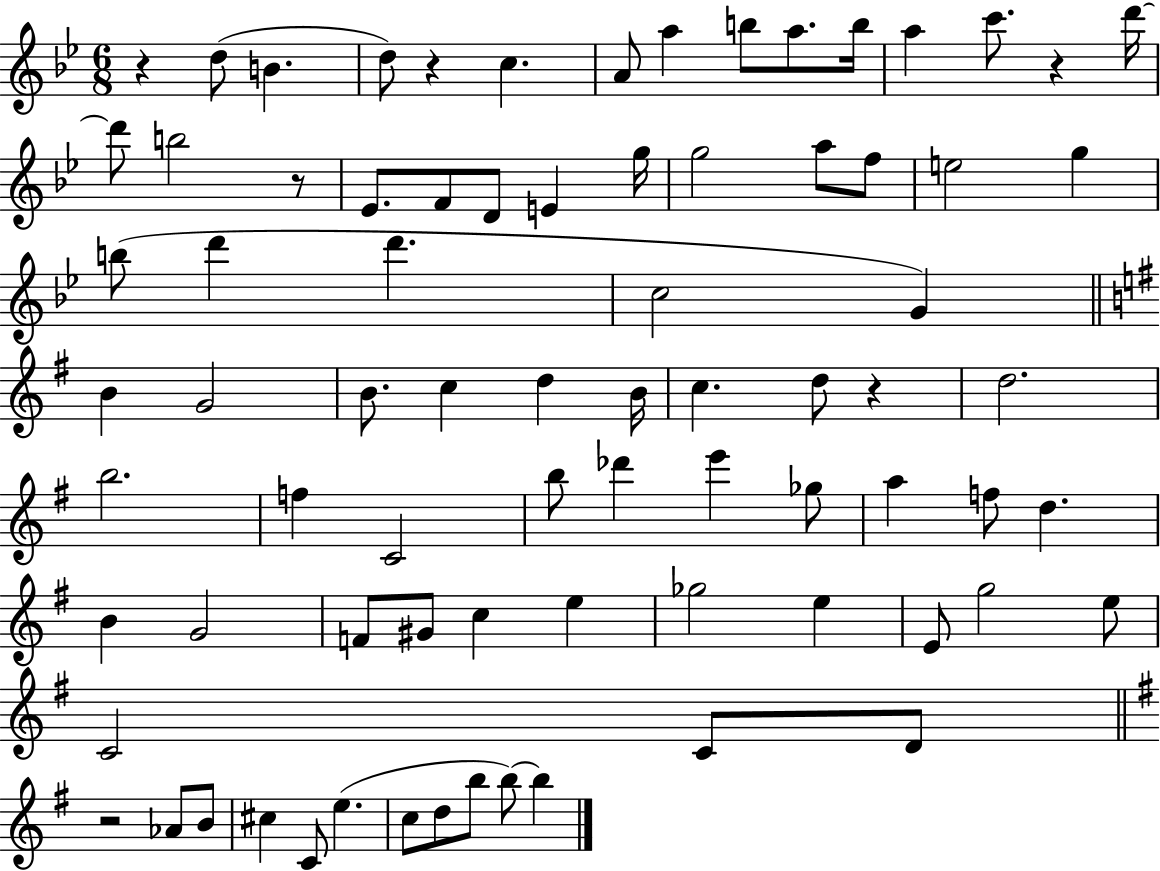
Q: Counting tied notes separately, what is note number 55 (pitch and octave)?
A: Gb5